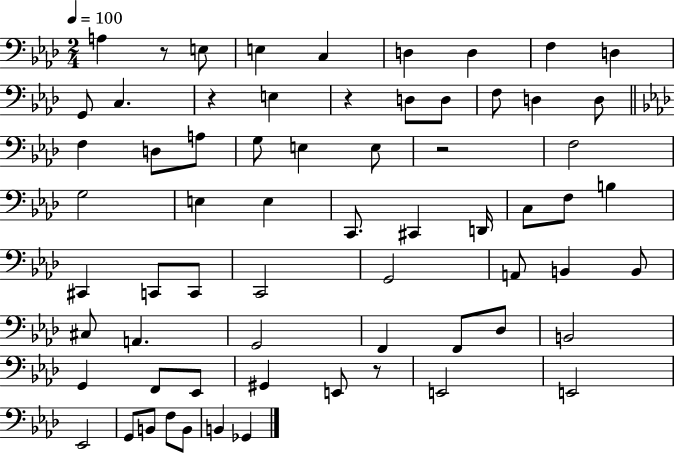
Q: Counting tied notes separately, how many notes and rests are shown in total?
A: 66